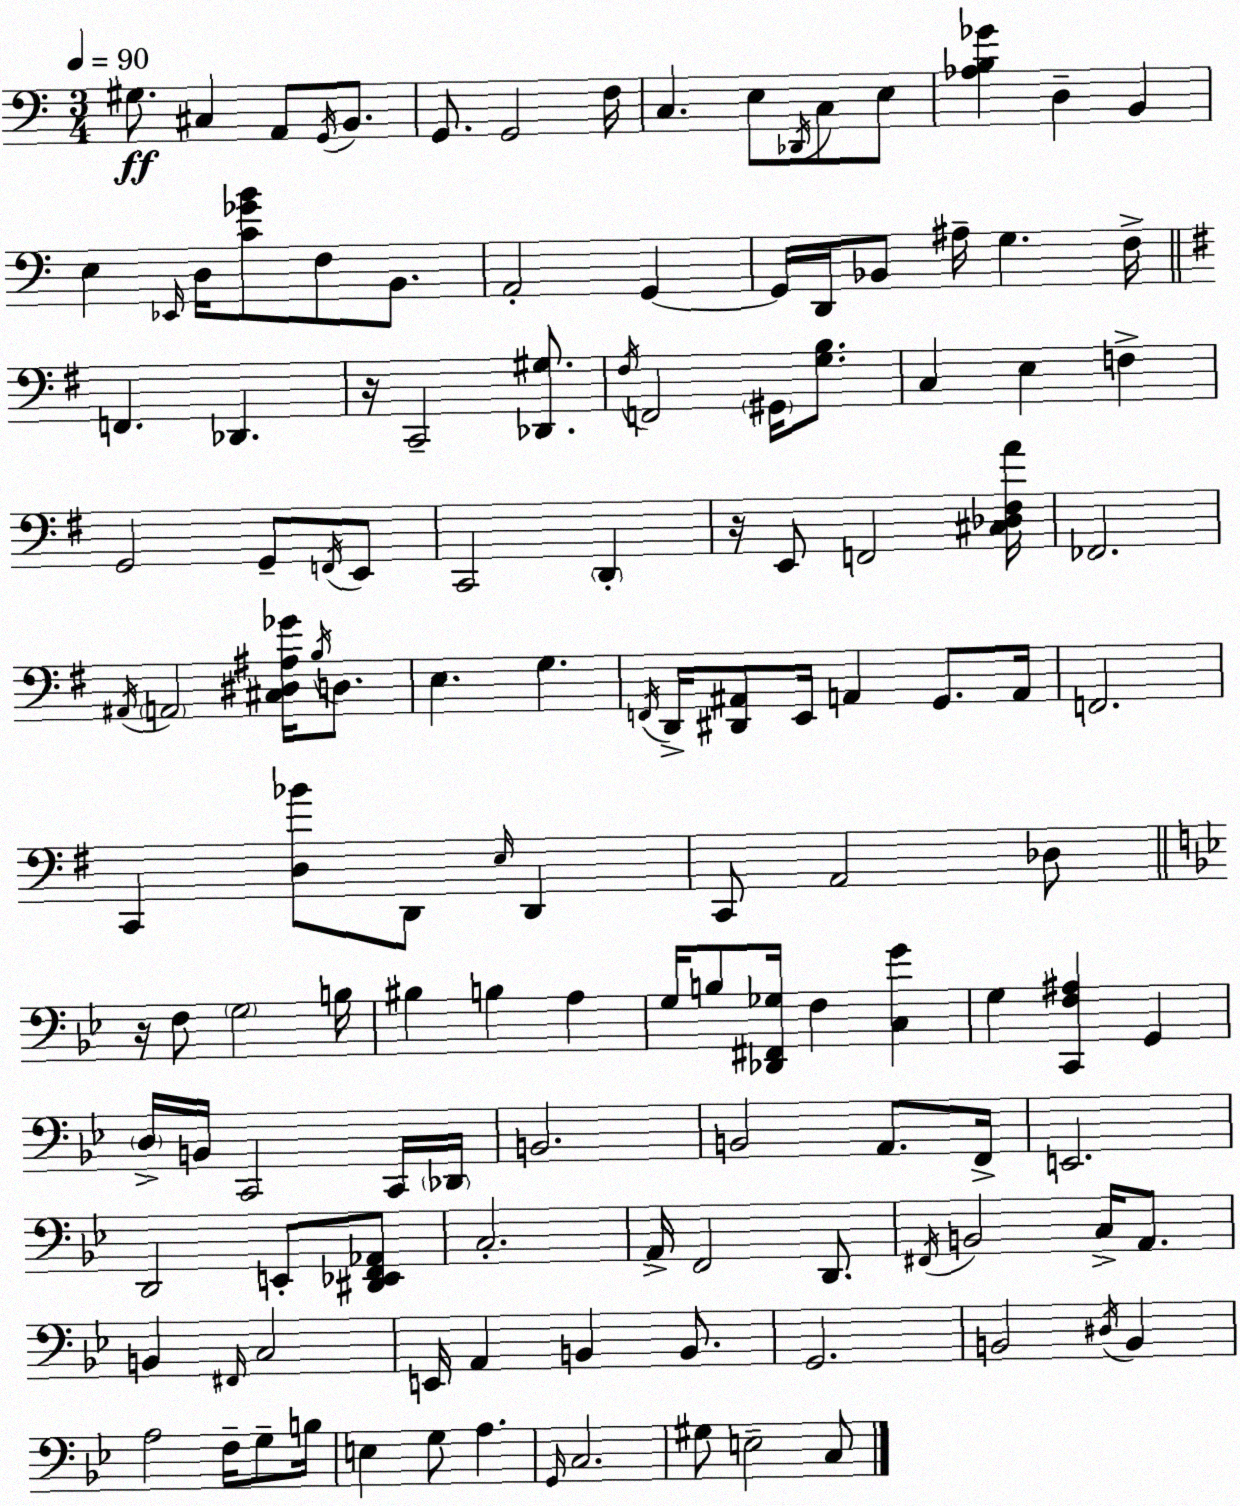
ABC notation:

X:1
T:
M:3/4
L:1/8
Q:1/4=90
K:Am clef=bass
!ff!^G,3/2 ^C,2 A,, {/=G,,/2} B,,3/2 | G,,3/2 G,,4 F,/2 | C,3 E, {/_D,,/2} C, E, | [_A,B,_G]2 !tenuto!D,2 B,,2 |
E,2 {_E,,/2} D,/2 [C_GB] F, B,,3/2 | .A,,4 G,,2- | G,,/2 D,,/2 _B,, !tenuto!^A,/2 G,3 !accent!F,/2 ||
K:G clef=bass
=F,,3 _D,,3 | z/2 !tenuto!C,,4 [_D,,^G,]3/2 | {/F,/2} =F,,4 ^G,,/2 [=G,B,]3/2 | C,2 E,2 !accent!=F,2 |
G,,4 !tenuto!G,, {/=F,,/2} E,, | C,,4 .D,,2 | z/2 E,, =F,,4 [^C,_D,^F,A]/2 | _F,,6 |
{/^A,,/2} =A,,4 [^C,^D,^A,_G]/2 {/B,/2} =D,3/2 | E,3 G,3 | {/=F,,/2} !accent!D,,/2 [^D,,^A,,] E,,/2 =A,,2 G,,3/2 =A,,/2 | =F,,6 |
C,,2 [D,_B] D,, {E,/2} D,,2 | C,, A,,4 _D, ||
K:Bb clef=bass
z/2 F, G,4 =B,/2 | ^B,2 =B,2 A,2 | G,/2 =B, [_D,,^F,,_G,]/2 =F,2 [C,=G]2 | G,2 [C,,F,^A,]2 G,,2 |
!accent!D,/2 =B,,/2 C,,4 C,,/2 _D,,/2 | =B,,6 | =B,,4 A,,3/2 !accent!F,,/2 | =E,,6 |
D,,4 .=E,, [^D,,_E,,F,,_A,,] | .C,6 | !accent!A,,/2 F,,4 D,,3/2 | {/^F,,/2} =B,,4 !accent!C,/2 A,,3/2 |
=B,,2 {^F,,/2} C,4 | =E,,/2 A,,2 =B,,2 =B,,3/2 | G,,6 | =B,,4 {/^D,/2} =B,,2 |
A,4 !tenuto!F,/2 !tenuto!G, =B,/2 | =E,2 G, A,3 | {G,,/2} C,6 | ^G, !tenuto!=E,4 C, |]